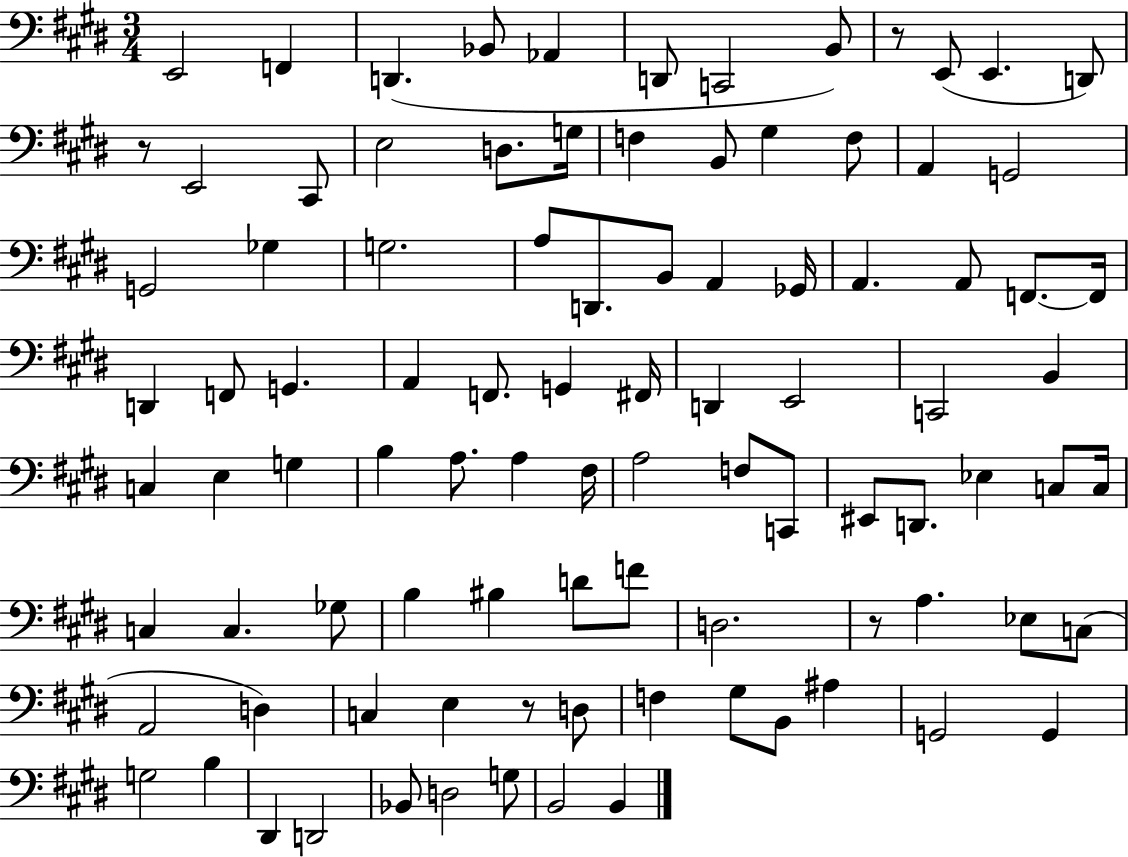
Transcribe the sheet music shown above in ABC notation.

X:1
T:
M:3/4
L:1/8
K:E clef=bass
E,,4 =F,,2 | (=D,,3 _B,, _A,,2 | =D,, =C,,4 B,,) | z (E,, E,,3 =D,,) |
z E,,4 C,, | E,4 =D,3/2 =G,/2 | =F,2 B,, G,2 =F, | A,,2 =G,,4 |
=G,,4 _G,2 | =G,6 | A, =D,,3/2 B,, A,,2 _G,,/2 | A,,3 A,, =F,,3/2- =F,,/2 |
=D,,2 =F,, =G,,3 | A,,2 =F,,3/2 =G,,2 ^F,,/2 | =D,,2 E,,4 | =C,,4 B,,2 |
=C,2 E,2 =G,2 | B,2 A,3/2 A,2 F,/2 | A,4 =F, =C,, | ^E,, =D,,3/2 _E,2 =C, =C,/2 |
=C,2 =C,3 _G, | B,2 ^B,2 =D =F | =D,6 | z A,3 _E, (=C, |
A,,4 =D,2) | =C,2 E,2 z =D, | =F,2 G, B,, ^A,2 | =G,,4 =G,,2 |
=G,4 B,2 | D,,2 =D,,4 | _B,, =D,4 =G, | B,,4 B,,2 |]